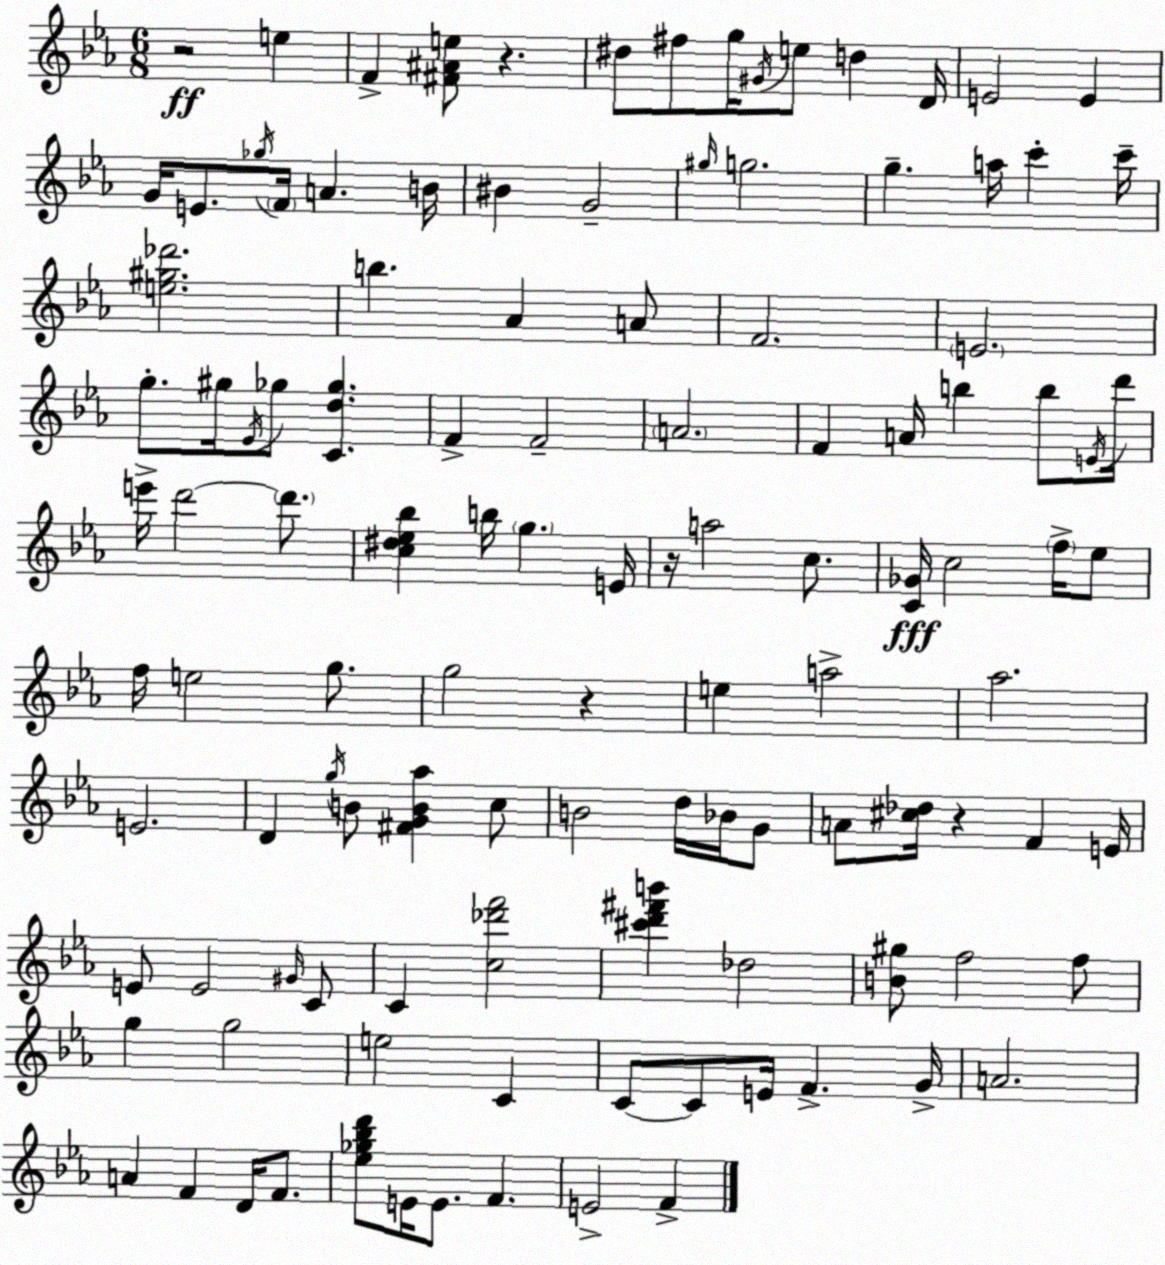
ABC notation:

X:1
T:
M:6/8
L:1/8
K:Eb
!ff!z4 =e2 | !accent!F2 [^F^A=e] z3 | ^d ^f g/2 {/^G/2} =e =d2 =D/2 | =E4 =E2 |
G/2 =E3/2 {/_g/2} F/2 =A3 =B/2 | ^B2 !tenuto!G4 | {^g/2} =g6 | !tenuto!g3 =a/2 .c'2 !tenuto!c'/2 |
[=e^g_d']6 | =b3 A2 =A | F6 | =E6 |
.g3/2 ^g/2 {/E/2} _g [Cd_g]3 | !accent!F2 !tenuto!F4 | =A6 | F2 =A/2 =b2 =b {/=E/2} d'/2 |
!accent!=e'/2 d'4- d'3/2 | [c^deb]2 =b/2 g3 =E/2 | z/2 =a4 c3/2 | !fff![C_G]/2 c4 !accent!f/2 e |
f/2 =e4 g3/2 | g4 z2 | =e2 !accent!=a4 | a6 |
=E6 | D2 {/g/2} =B [^FG=Ba]2 c | =B4 d/2 _B/2 G | =A [^c_d]/2 z2 F2 =E/2 |
=E =E4 {^G/2} C | C2 [c_d'f']4 | [^c'd'^f'=b']2 _d4 | [=B^g] f4 f |
g2 g4 | =e4 C2 | C- C =E/2 !accent!F3 !accent!G/2 | =A6 |
=A2 F2 D/2 F3/2 | [e_gbd'] =E/2 =E3/2 F3 | !accent!=E4 !accent!F2 |]